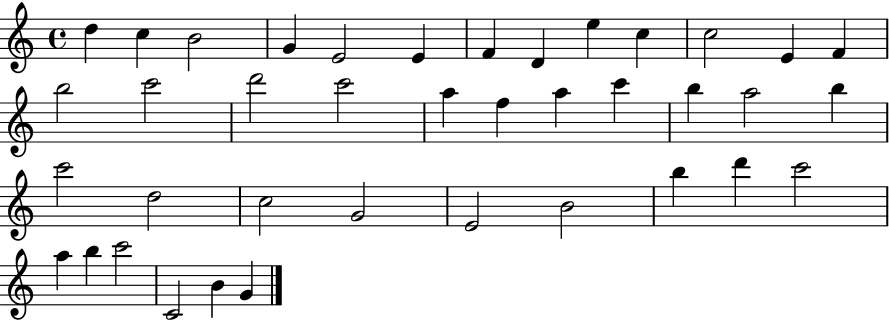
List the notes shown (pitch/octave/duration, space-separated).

D5/q C5/q B4/h G4/q E4/h E4/q F4/q D4/q E5/q C5/q C5/h E4/q F4/q B5/h C6/h D6/h C6/h A5/q F5/q A5/q C6/q B5/q A5/h B5/q C6/h D5/h C5/h G4/h E4/h B4/h B5/q D6/q C6/h A5/q B5/q C6/h C4/h B4/q G4/q